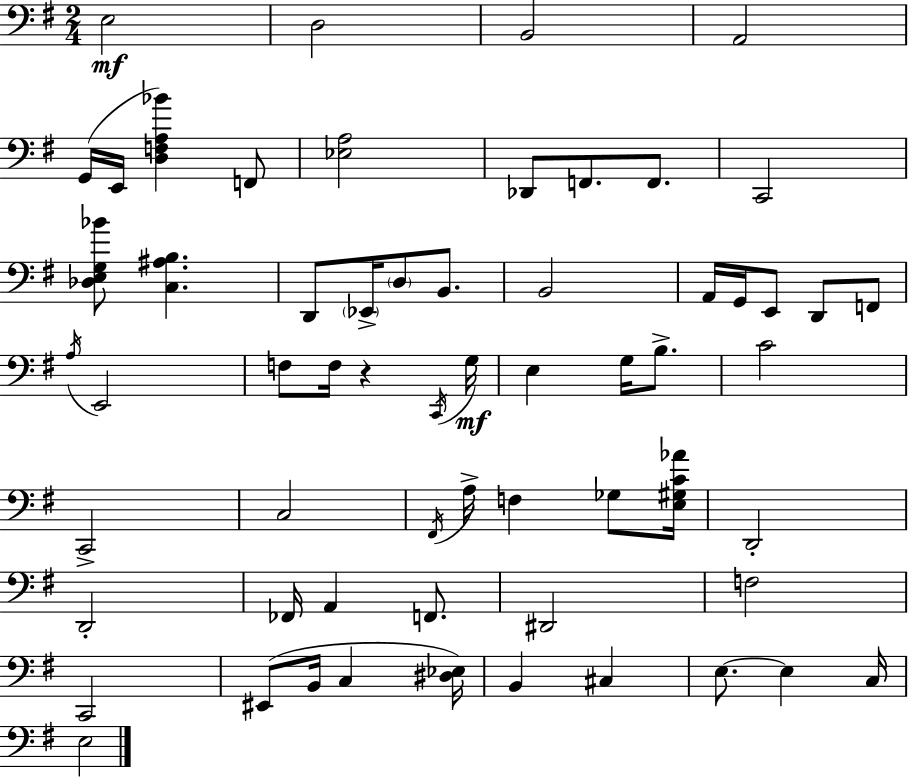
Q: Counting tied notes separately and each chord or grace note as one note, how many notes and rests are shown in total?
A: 61